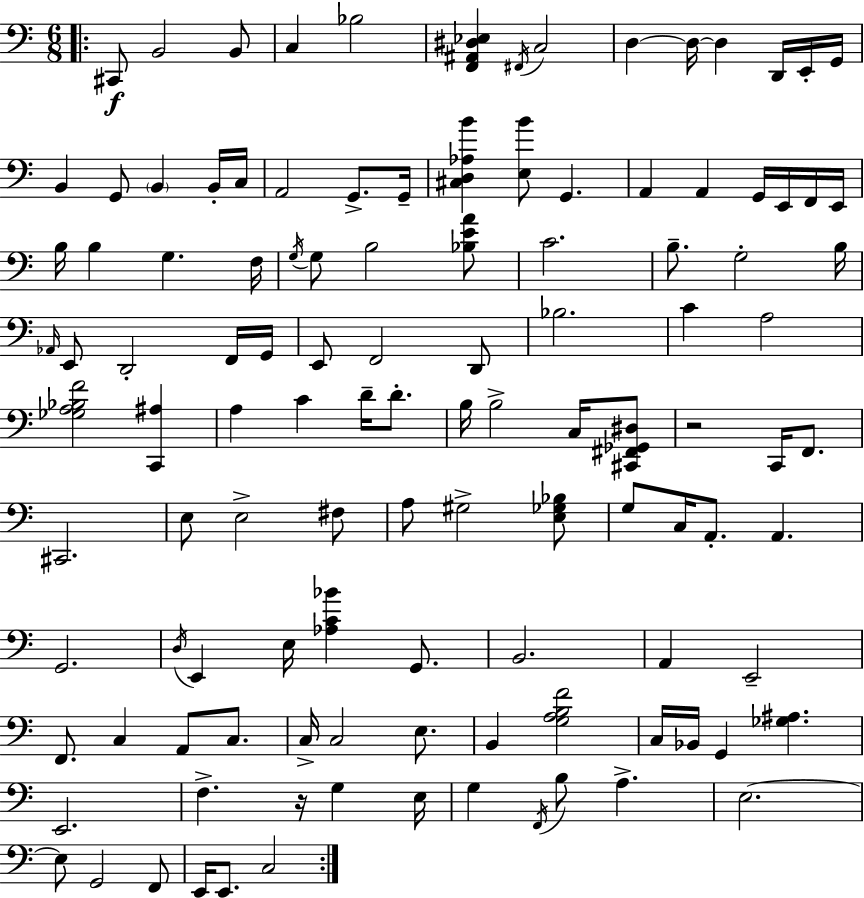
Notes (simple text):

C#2/e B2/h B2/e C3/q Bb3/h [F2,A#2,D#3,Eb3]/q {F#2/s} C3/h D3/q D3/s D3/q D2/s E2/s G2/s B2/q G2/e B2/q B2/s C3/s A2/h G2/e. G2/s [C#3,D3,Ab3,B4]/q [E3,B4]/e G2/q. A2/q A2/q G2/s E2/s F2/s E2/s B3/s B3/q G3/q. F3/s {G3/s} G3/e B3/h [Bb3,E4,A4]/e C4/h. B3/e. G3/h B3/s {Ab2/s} E2/e D2/h F2/s G2/s E2/e F2/h D2/e Bb3/h. C4/q A3/h [Gb3,A3,Bb3,F4]/h [C2,A#3]/q A3/q C4/q D4/s D4/e. B3/s B3/h C3/s [C#2,F#2,Gb2,D#3]/e R/h C2/s F2/e. C#2/h. E3/e E3/h F#3/e A3/e G#3/h [E3,Gb3,Bb3]/e G3/e C3/s A2/e. A2/q. G2/h. {D3/s} E2/q E3/s [Ab3,C4,Bb4]/q G2/e. B2/h. A2/q E2/h F2/e. C3/q A2/e C3/e. C3/s C3/h E3/e. B2/q [G3,A3,B3,F4]/h C3/s Bb2/s G2/q [Gb3,A#3]/q. E2/h. F3/q. R/s G3/q E3/s G3/q {F2/s} B3/e A3/q. E3/h. E3/e G2/h F2/e E2/s E2/e. C3/h